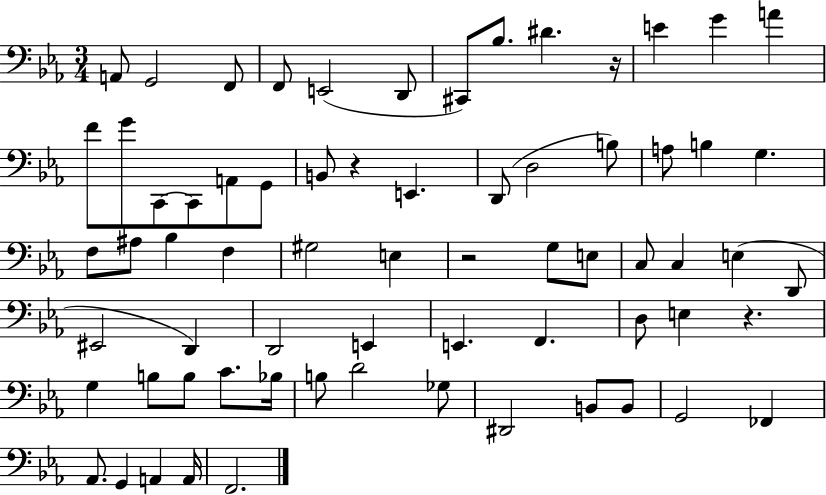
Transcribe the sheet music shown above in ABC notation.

X:1
T:
M:3/4
L:1/8
K:Eb clef=bass
=A,, G,,4 F,, | F,, (=E,,4 D,, | ^C,,) B,3/2 ^D3 z/2 | =E2 G2 =A2 |
F G C,,- C,, =A,, G,, | =B,, z2 =E,,3 | (D,, D,4 =B,) | =A, =B,2 G,3 |
F, ^A, B,2 F,2 | ^G,4 =E,2 | z4 G, =E, | C, C,2 (=E,2 D,, |
^E,,4 D,,2) | D,,4 =E,,2 | =E,,3 F,,3 | D, =E,2 z3 |
G,2 =B, =B, C3/2 _B,/2 | =B, D4 _G, | ^D,,4 =B,, =B,, | G,,4 _F,,2 |
A,,3/2 G,,2 =A,,2 =A,,/2 | F,,6 |]